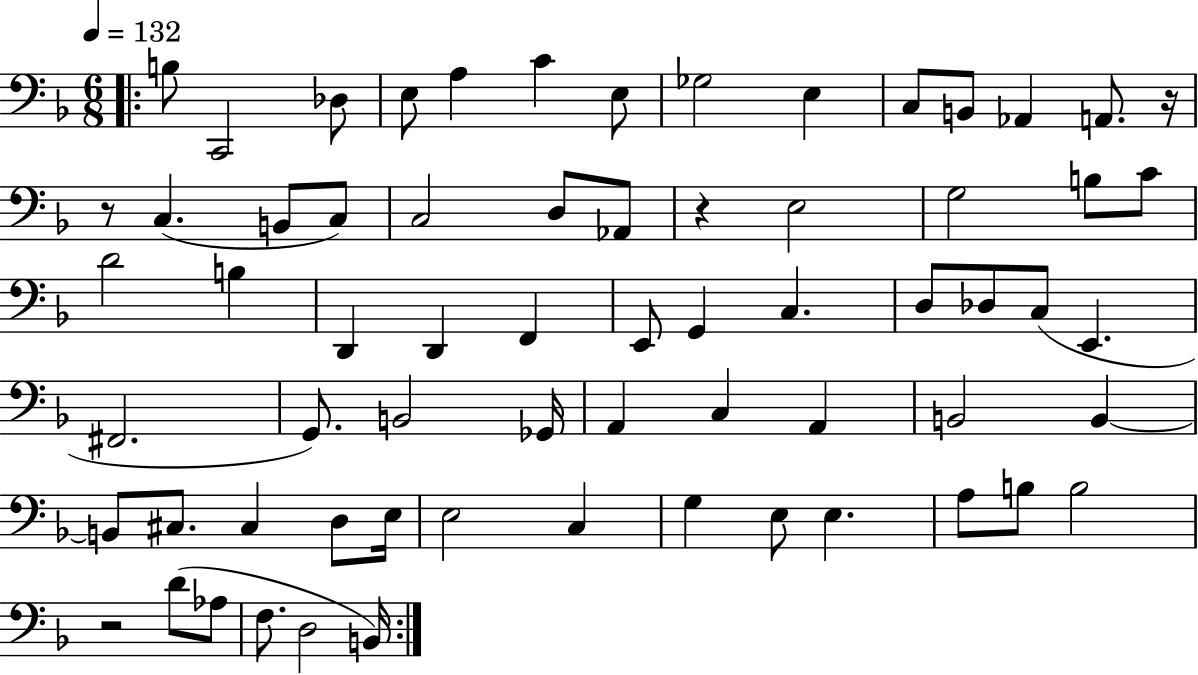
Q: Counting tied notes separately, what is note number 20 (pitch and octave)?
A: E3